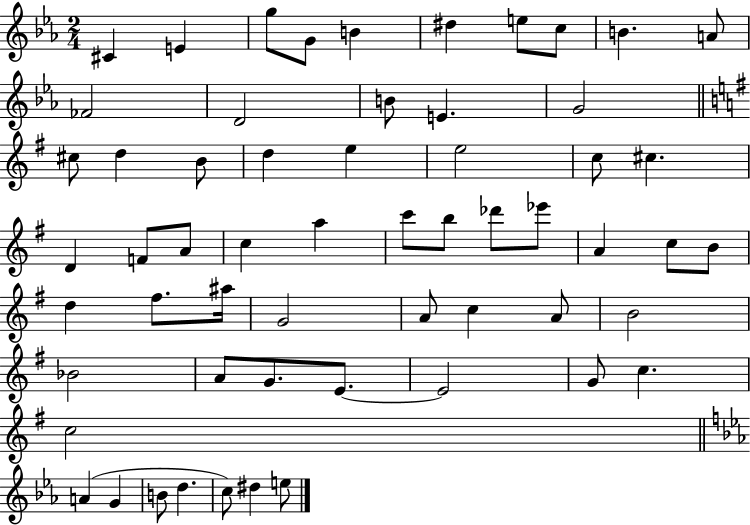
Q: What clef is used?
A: treble